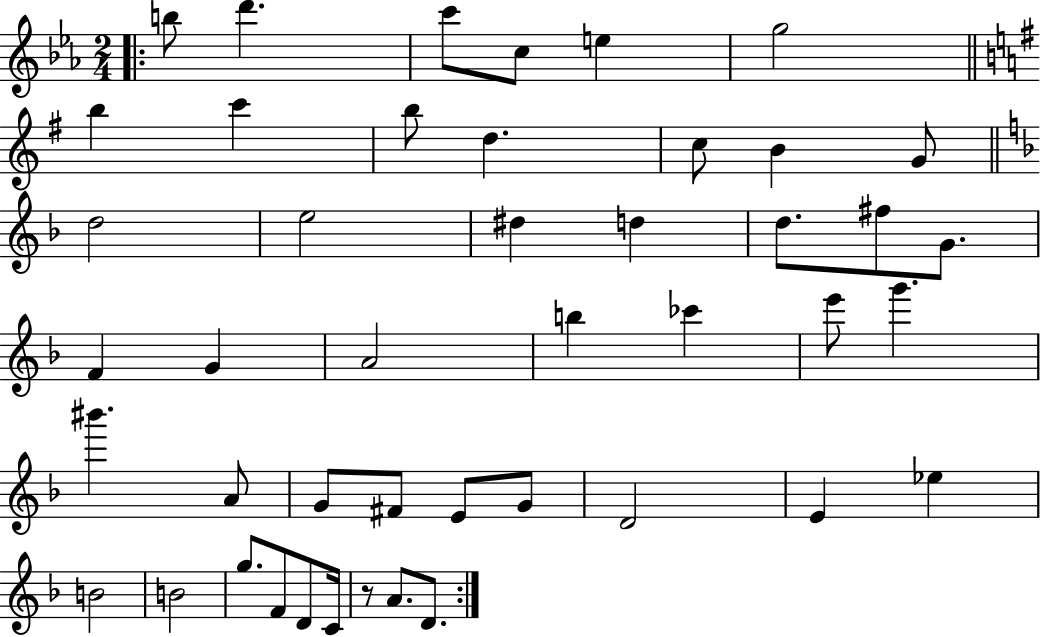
B5/e D6/q. C6/e C5/e E5/q G5/h B5/q C6/q B5/e D5/q. C5/e B4/q G4/e D5/h E5/h D#5/q D5/q D5/e. F#5/e G4/e. F4/q G4/q A4/h B5/q Cb6/q E6/e G6/q. B#6/q. A4/e G4/e F#4/e E4/e G4/e D4/h E4/q Eb5/q B4/h B4/h G5/e. F4/e D4/e C4/s R/e A4/e. D4/e.